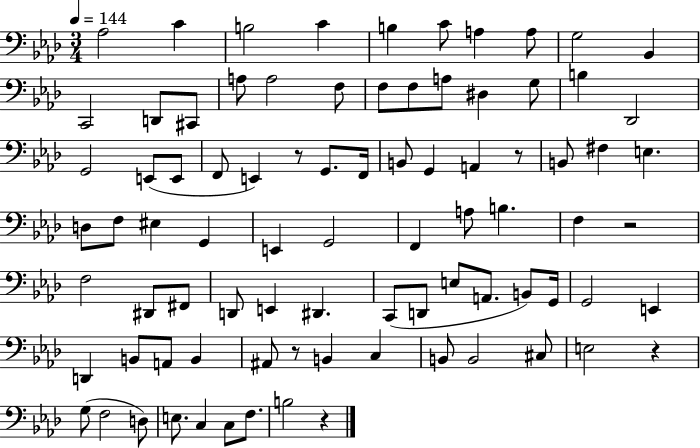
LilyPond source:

{
  \clef bass
  \numericTimeSignature
  \time 3/4
  \key aes \major
  \tempo 4 = 144
  aes2 c'4 | b2 c'4 | b4 c'8 a4 a8 | g2 bes,4 | \break c,2 d,8 cis,8 | a8 a2 f8 | f8 f8 a8 dis4 g8 | b4 des,2 | \break g,2 e,8( e,8 | f,8 e,4) r8 g,8. f,16 | b,8 g,4 a,4 r8 | b,8 fis4 e4. | \break d8 f8 eis4 g,4 | e,4 g,2 | f,4 a8 b4. | f4 r2 | \break f2 dis,8 fis,8 | d,8 e,4 dis,4. | c,8( d,8 e8 a,8. b,8) g,16 | g,2 e,4 | \break d,4 b,8 a,8 b,4 | ais,8 r8 b,4 c4 | b,8 b,2 cis8 | e2 r4 | \break g8( f2 d8) | e8. c4 c8 f8. | b2 r4 | \bar "|."
}